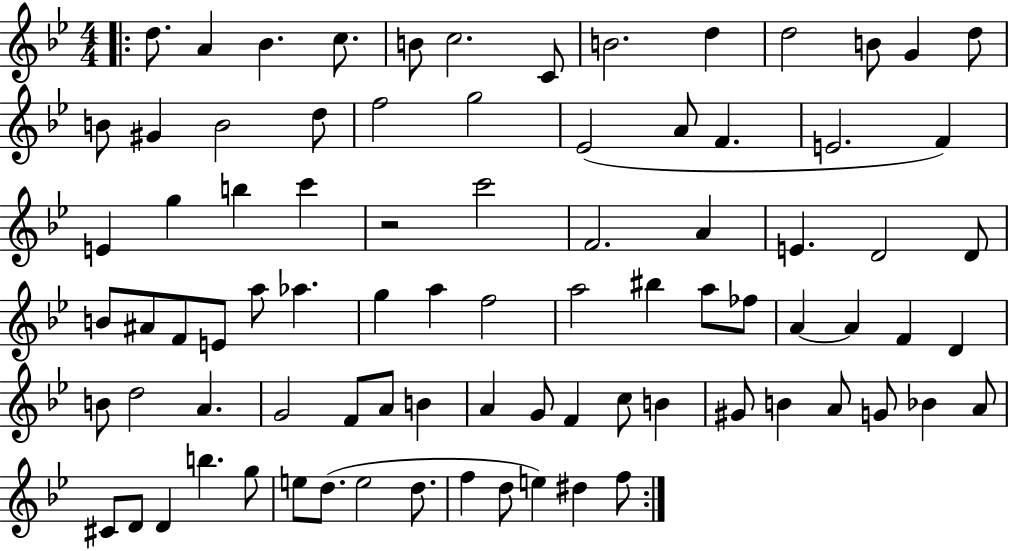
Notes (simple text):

D5/e. A4/q Bb4/q. C5/e. B4/e C5/h. C4/e B4/h. D5/q D5/h B4/e G4/q D5/e B4/e G#4/q B4/h D5/e F5/h G5/h Eb4/h A4/e F4/q. E4/h. F4/q E4/q G5/q B5/q C6/q R/h C6/h F4/h. A4/q E4/q. D4/h D4/e B4/e A#4/e F4/e E4/e A5/e Ab5/q. G5/q A5/q F5/h A5/h B#5/q A5/e Fb5/e A4/q A4/q F4/q D4/q B4/e D5/h A4/q. G4/h F4/e A4/e B4/q A4/q G4/e F4/q C5/e B4/q G#4/e B4/q A4/e G4/e Bb4/q A4/e C#4/e D4/e D4/q B5/q. G5/e E5/e D5/e. E5/h D5/e. F5/q D5/e E5/q D#5/q F5/e